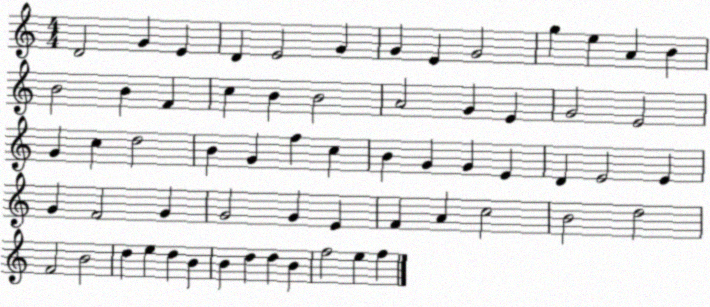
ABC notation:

X:1
T:
M:4/4
L:1/8
K:C
D4 G2 E2 | D2 E4 G2 | G2 E2 G4 | g2 e2 A2 B2 |
B4 B2 F2 | c2 B2 B4 | A4 G2 E2 | G4 E4 |
G2 c2 d4 | B2 G2 f2 c2 | B2 G2 G2 E2 | D2 E4 E2 |
G2 F4 G2 | G4 G2 E2 | F2 A2 c4 | B4 d4 |
F4 B4 | d2 e2 d2 B2 | B2 d2 d2 B2 | f4 e2 f2 |]